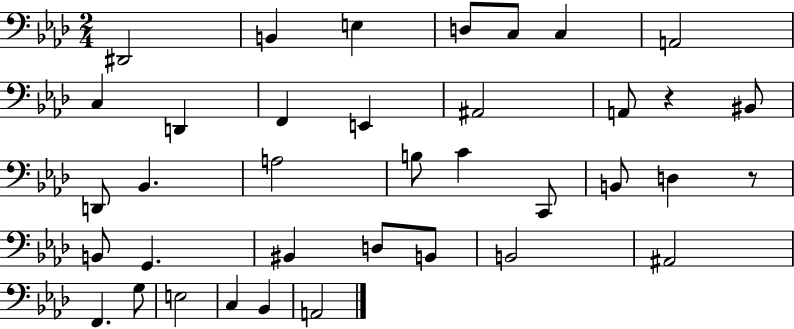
X:1
T:
M:2/4
L:1/8
K:Ab clef=bass
^D,,4 | =B,,2 =E,2 | =D, C, C,2 | =A,,4 |
C,2 =D,,2 | F,,2 =E,,2 | ^A,,4 | =A,, z2 ^B,, |
=D,, B,,3 | =A,4 | =B, C2 C,, | =B,, =D,2 z |
=B,, G,,3 | ^B,,2 =D, =B,, | =B,,4 | ^A,,4 |
F,,3 G, | =E,4 | C,2 B,,2 | =A,,4 |]